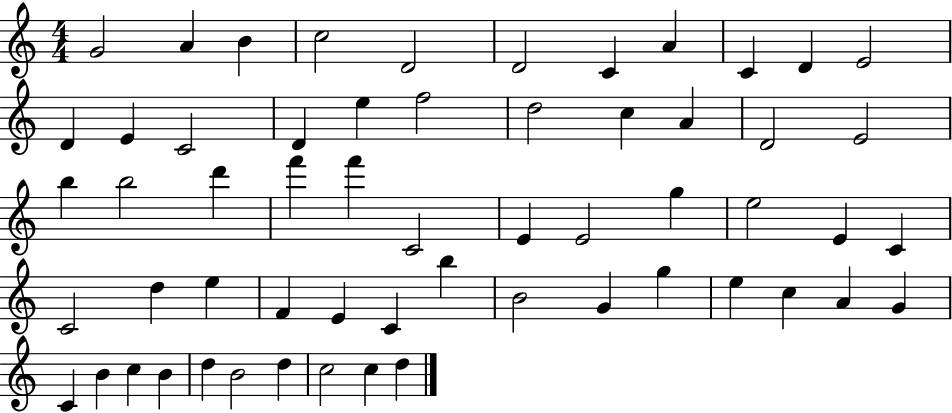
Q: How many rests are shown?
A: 0